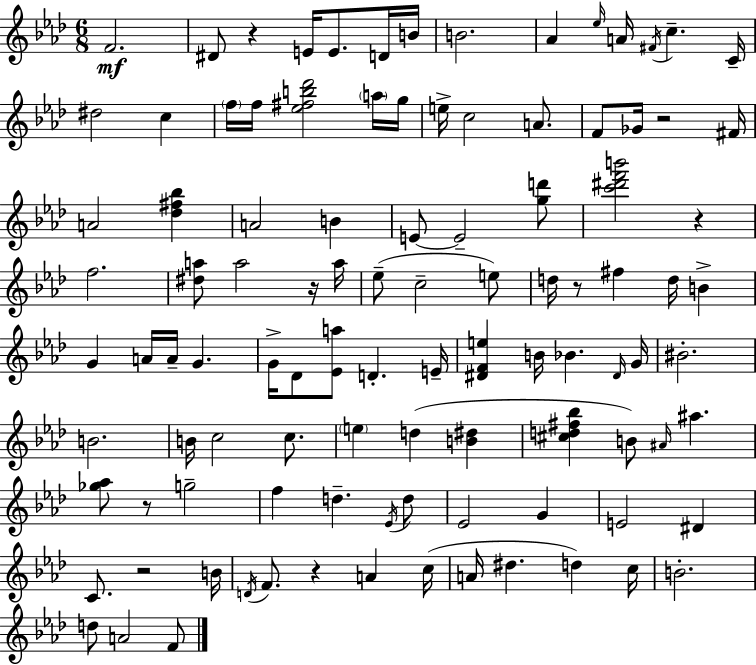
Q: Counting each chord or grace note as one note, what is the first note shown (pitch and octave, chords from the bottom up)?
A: F4